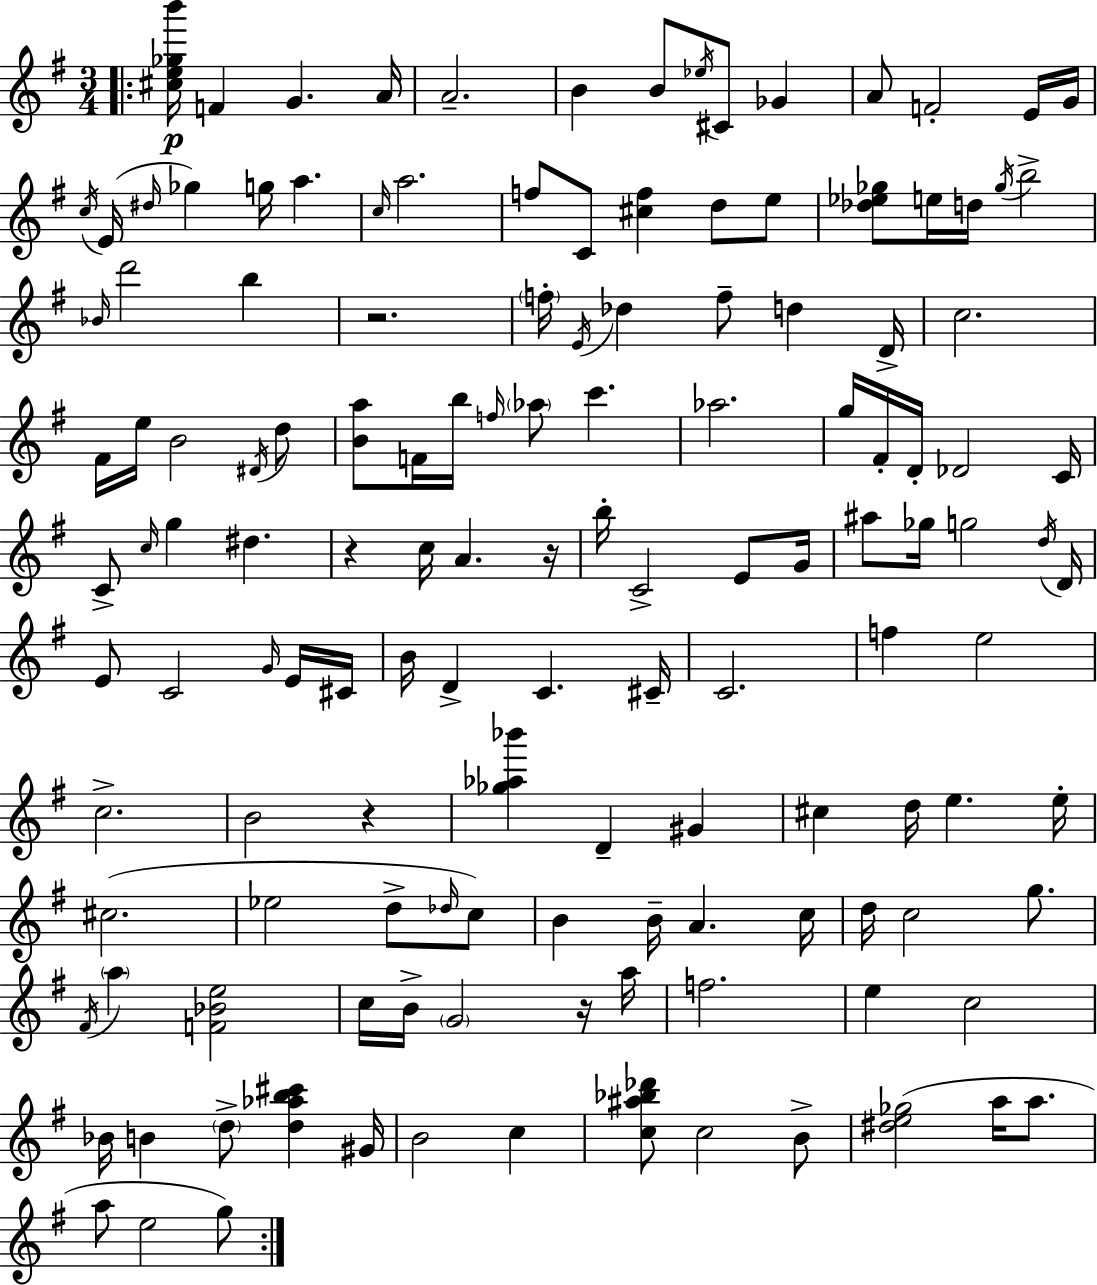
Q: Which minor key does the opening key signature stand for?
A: E minor